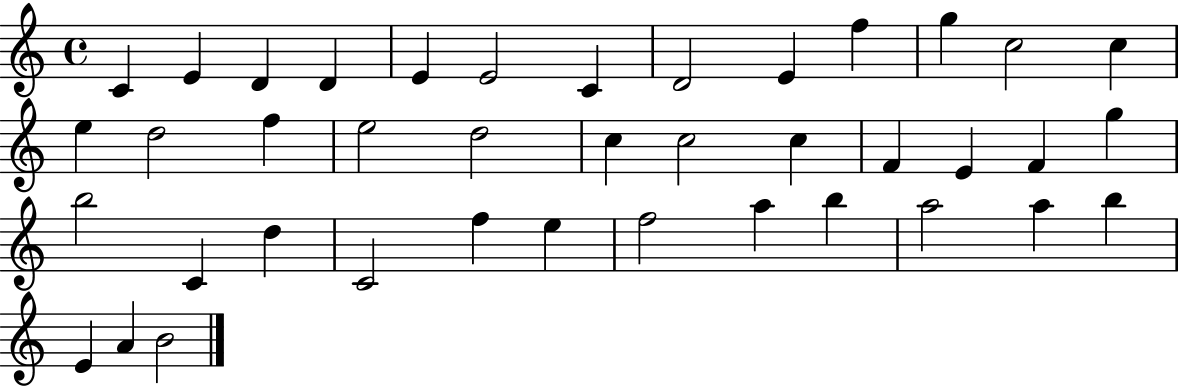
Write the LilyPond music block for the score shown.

{
  \clef treble
  \time 4/4
  \defaultTimeSignature
  \key c \major
  c'4 e'4 d'4 d'4 | e'4 e'2 c'4 | d'2 e'4 f''4 | g''4 c''2 c''4 | \break e''4 d''2 f''4 | e''2 d''2 | c''4 c''2 c''4 | f'4 e'4 f'4 g''4 | \break b''2 c'4 d''4 | c'2 f''4 e''4 | f''2 a''4 b''4 | a''2 a''4 b''4 | \break e'4 a'4 b'2 | \bar "|."
}